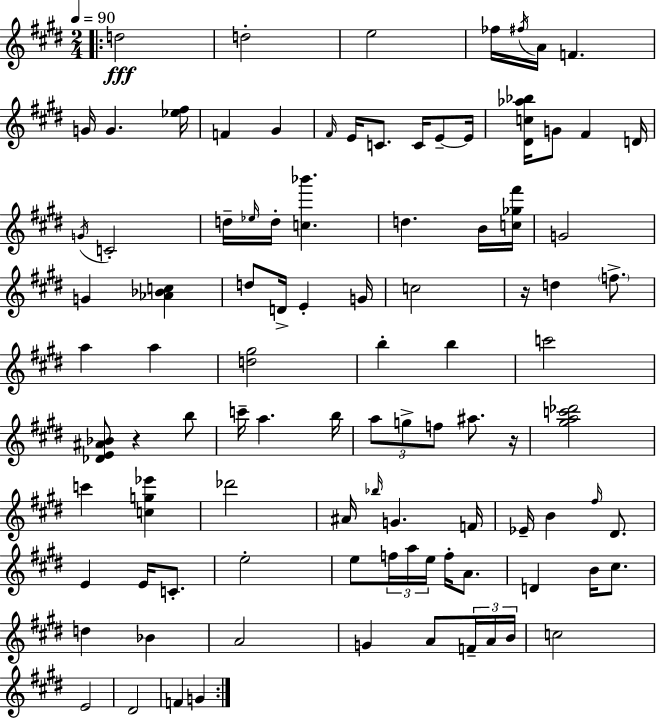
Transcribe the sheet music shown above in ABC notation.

X:1
T:
M:2/4
L:1/8
Q:1/4=90
K:E
|: !fff!=d4 | .=d4 | e4 | _f/2 {/^f/2} A/2 =F3 |
=G/2 =G3 [_ef]/2 | =F2 G2 | {F/2} E/2 =C3/2 =C/2 !tenuto!E- E/2 | [D=c_a_b]/2 =G F2 =D/2 |
{/=G/2} .=C4 | !tenuto!=d/2 {_e/2} .=d/2 [=c_b']3 | =d3 B/2 [=c_gf']/2 | =G4 |
=G2 [_A_B=c]2 | =d !accent!=D/2 .E2 =G/2 | =c4 | z/2 =d2 !accent!=f3/2 |
a2 a2 | [=dg]4 | .b2 b2 | =c'4 |
[_DE^A_B] z2 =b | !tenuto!=c'/2 a3 b/2 | (3a !accent!=g =f ^a3/2 z/2 | [ga=c'_d']4 |
=c'2 [=c=g_e']2 | _d'4 | ^A/2 {_b/2} =G3 =F/2 | !tenuto!_E/2 B2 {f/2} D3/2 |
E2 E/2 .=C3/2 | .e4 | e (3=f/2 a/2 e/2 .=f/2 A3/2 | =D2 B/2 c3/2 |
=d2 _B2 | A4 | =G2 A (3!tenuto!=F/2 A/2 B/2 | =c4 |
E4 | D4 | =F2 =G2 :|